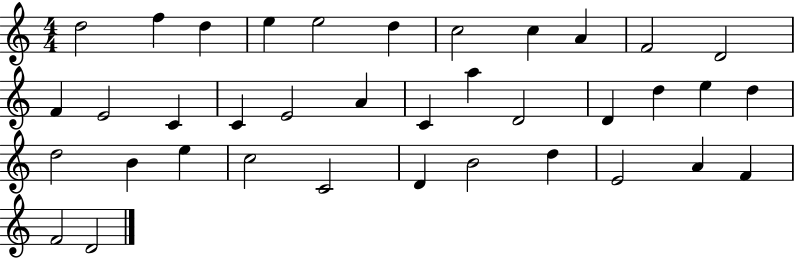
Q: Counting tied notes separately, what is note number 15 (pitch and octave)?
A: C4